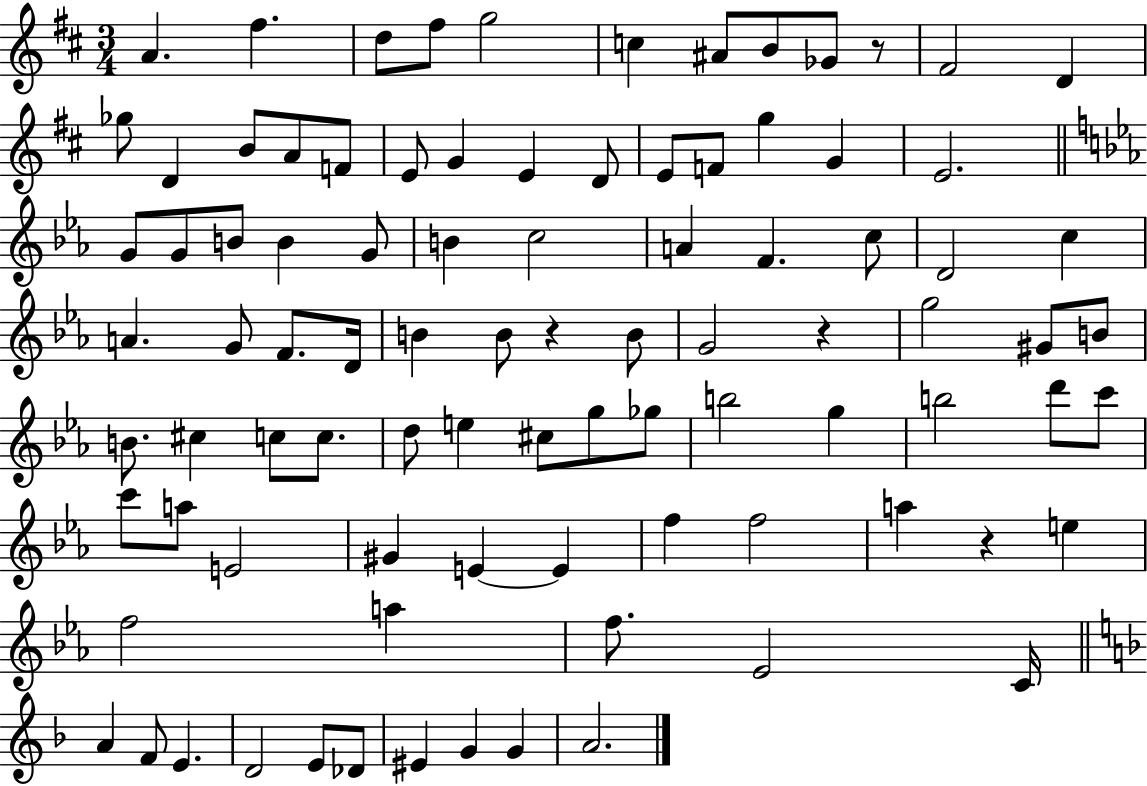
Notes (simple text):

A4/q. F#5/q. D5/e F#5/e G5/h C5/q A#4/e B4/e Gb4/e R/e F#4/h D4/q Gb5/e D4/q B4/e A4/e F4/e E4/e G4/q E4/q D4/e E4/e F4/e G5/q G4/q E4/h. G4/e G4/e B4/e B4/q G4/e B4/q C5/h A4/q F4/q. C5/e D4/h C5/q A4/q. G4/e F4/e. D4/s B4/q B4/e R/q B4/e G4/h R/q G5/h G#4/e B4/e B4/e. C#5/q C5/e C5/e. D5/e E5/q C#5/e G5/e Gb5/e B5/h G5/q B5/h D6/e C6/e C6/e A5/e E4/h G#4/q E4/q E4/q F5/q F5/h A5/q R/q E5/q F5/h A5/q F5/e. Eb4/h C4/s A4/q F4/e E4/q. D4/h E4/e Db4/e E#4/q G4/q G4/q A4/h.